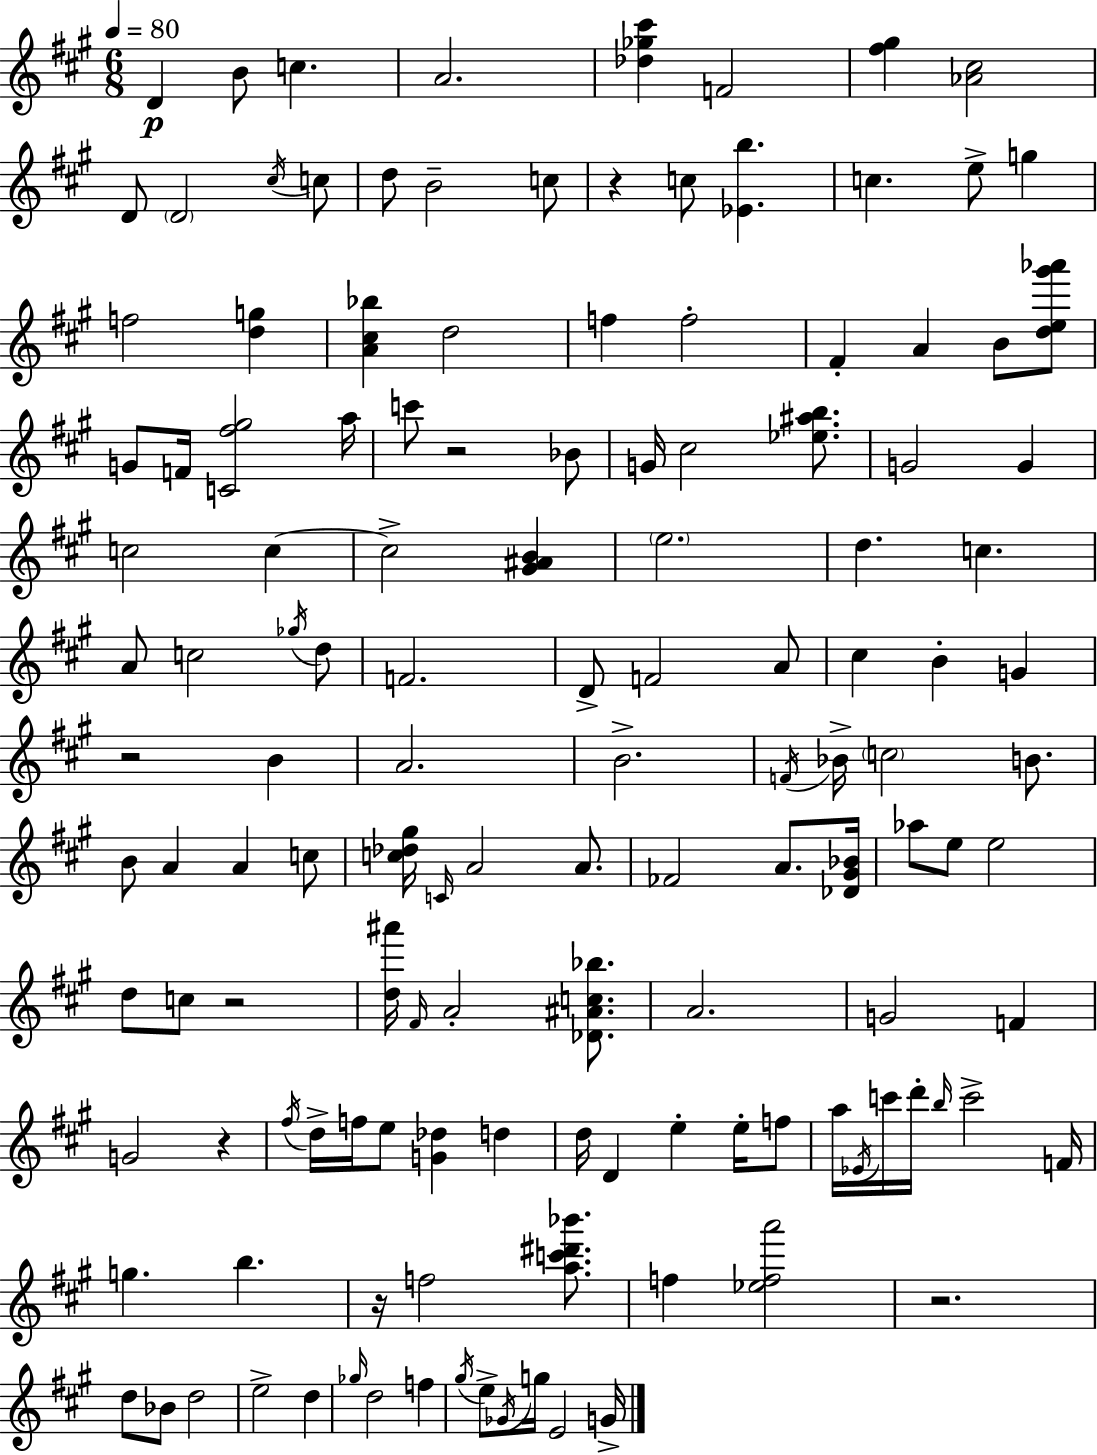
X:1
T:
M:6/8
L:1/8
Q:1/4=80
K:A
!p!D2 B =c3 | A6 | [_d_gc']2 =F4 | [fg]2 [_Ac]4 |
D D4 {/c/2} =c | d !tenuto!B4 =c | z2 =c [_Eb]3 | =c3 !accent!e =g2 |
=f4 [d=g]2 | [Ac_b]2 d4 | =f2 .=f4 | .F2 A2 B [deg'_a'] |
=G =F/2 [=C^f^g]4 a/2 | =c' z4 _B | =G/2 c4 [_e^ab]3/2 | =G4 =G2 |
=c4 =c2- | !accent!=c4 [G^AB]2 | e6 | d3 =c3 |
A =c4 {/_g/2} d | =F6 | !accent!D =F4 A | c2 .B2 =G2 |
z4 B2 | A6 | !accent!B6 | {/=F/2} !accent!_B/2 =c4 =B3/2 |
B A2 A2 =c | [=c_dg]/2 {=C/2} A4 A3/2 | _F4 A3/2 [_DG_B]/2 | _a e e4 |
d =c z4 | [d^a']/2 {F/2} .=A4 [_D^A=c_b]3/2 | A6 | =G4 =F2 |
=G4 z2 | {/f/2} !accent!d/2 =f/2 e [=G_d]2 =d2 | d/2 D2 .e2 .e/2 =f | a/2 {/_E/2} =c'/2 .d'/2 {b/2} !accent!=c'4 =F/2 |
=g3 b3 | z/2 =f4 [a=c'^d'_b']3/2 | =f2 [_e=fa']4 | z6 |
d _B d4 | !accent!e4 d2 | {_g/2} d4 =f2 | {/g/2} !accent!e {/_G/2} =g/2 E4 !accent!=G/2 |]